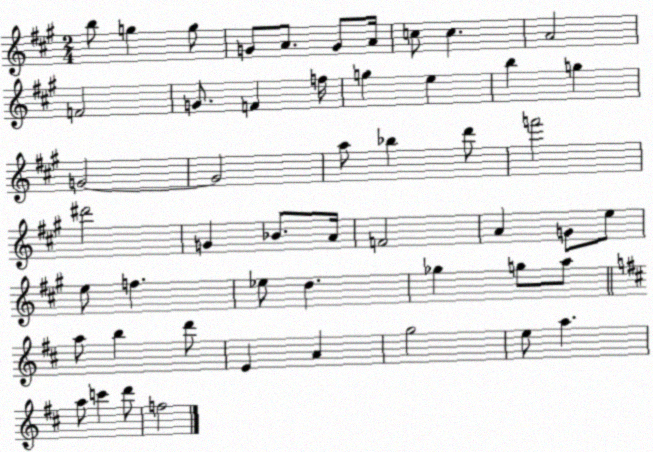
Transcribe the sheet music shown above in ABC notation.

X:1
T:
M:2/4
L:1/8
K:A
b =g2 =g | =G A3/2 =G A/2 | =c =c3 | A4 |
=F4 | =G3/2 =F2 =f/2 | =g2 e2 | b2 =g2 |
=G4- | =G4 | a _b2 d' | =f'4 |
^d'4 | =G2 _B3/2 A/2 | =F4 | A2 =G e |
e =f3 | _e d3 | _g2 =g a ||
K:D
a b2 d' | E2 A2 | g4 | e a3 |
a =c'2 d' | =f4 |]